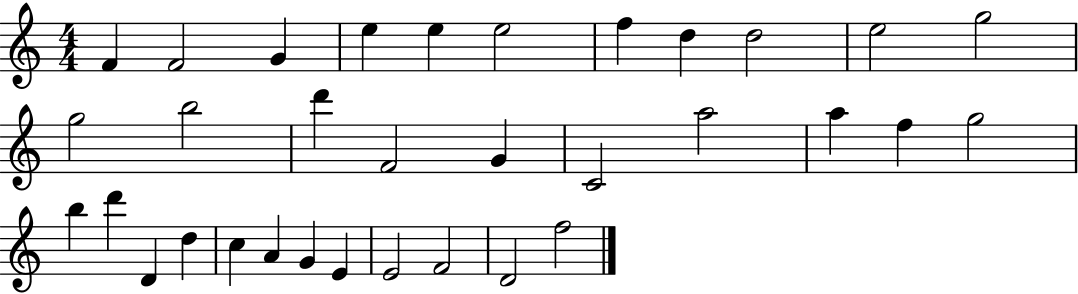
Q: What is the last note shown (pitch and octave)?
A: F5